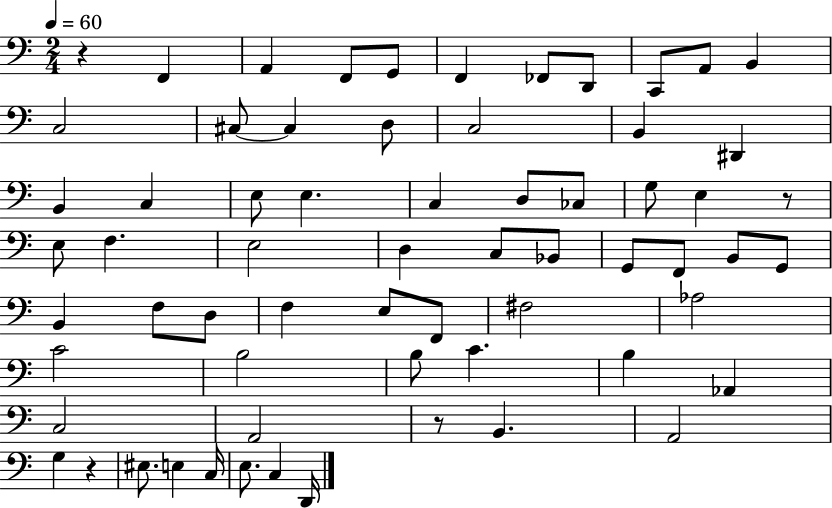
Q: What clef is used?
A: bass